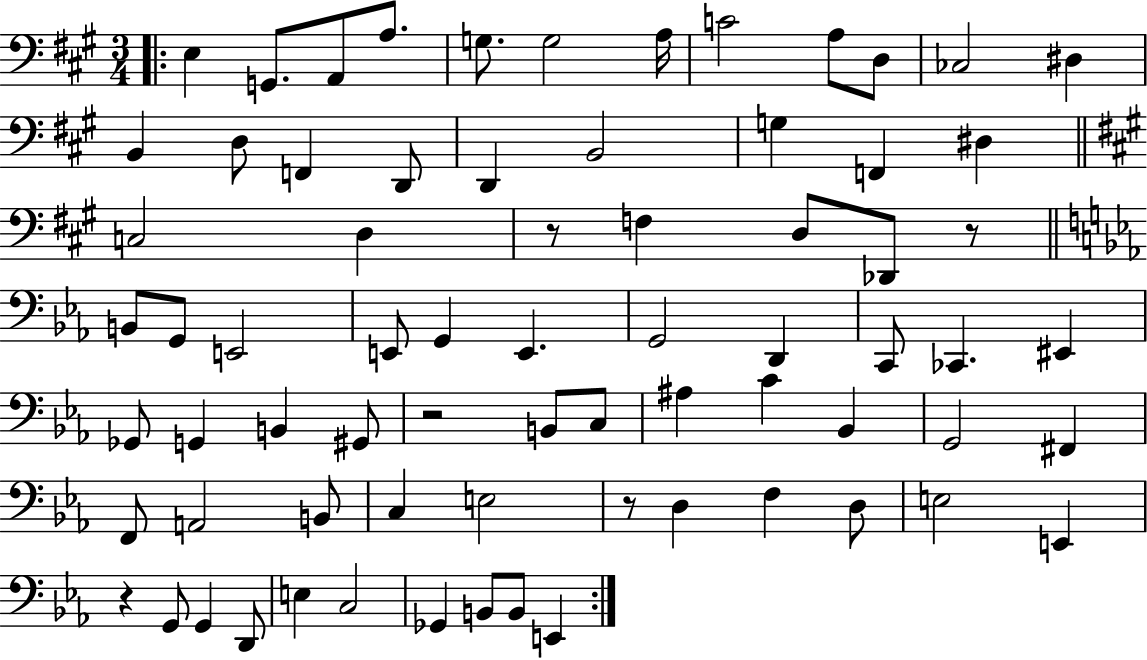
{
  \clef bass
  \numericTimeSignature
  \time 3/4
  \key a \major
  \repeat volta 2 { \bar ".|:" e4 g,8. a,8 a8. | g8. g2 a16 | c'2 a8 d8 | ces2 dis4 | \break b,4 d8 f,4 d,8 | d,4 b,2 | g4 f,4 dis4 | \bar "||" \break \key a \major c2 d4 | r8 f4 d8 des,8 r8 | \bar "||" \break \key c \minor b,8 g,8 e,2 | e,8 g,4 e,4. | g,2 d,4 | c,8 ces,4. eis,4 | \break ges,8 g,4 b,4 gis,8 | r2 b,8 c8 | ais4 c'4 bes,4 | g,2 fis,4 | \break f,8 a,2 b,8 | c4 e2 | r8 d4 f4 d8 | e2 e,4 | \break r4 g,8 g,4 d,8 | e4 c2 | ges,4 b,8 b,8 e,4 | }
}